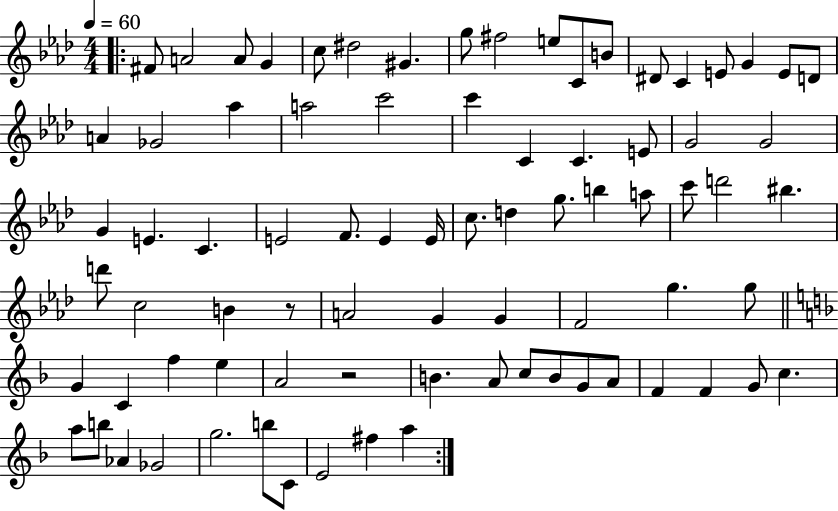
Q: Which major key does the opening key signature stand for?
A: Ab major